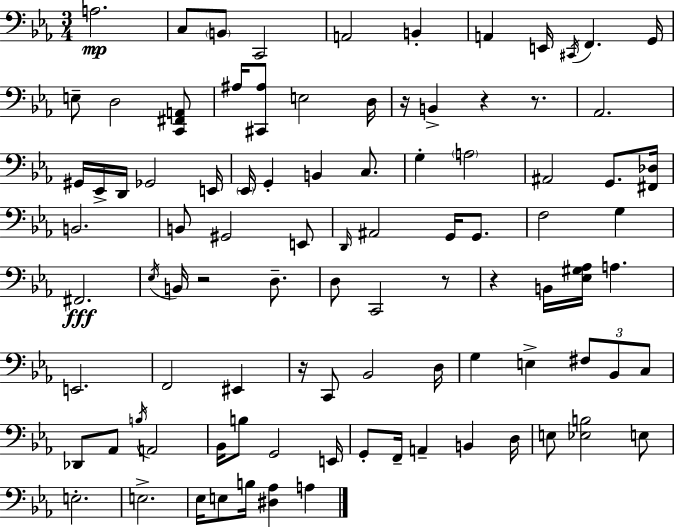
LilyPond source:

{
  \clef bass
  \numericTimeSignature
  \time 3/4
  \key c \minor
  a2.\mp | c8 \parenthesize b,8 c,2 | a,2 b,4-. | a,4 e,16 \acciaccatura { cis,16 } f,4. g,16 | \break e8-- d2 <c, fis, a,>8 | ais16 <cis, ais>8 e2 d16 | r16 b,4-> r4 r8. | aes,2. | \break gis,16 ees,16-> d,16 ges,2 e,16 | \parenthesize ees,16 g,4-. b,4 c8. | g4-. \parenthesize a2 | ais,2 g,8. <fis, des>16 | \break b,2. | b,8 gis,2 e,8 | \grace { d,16 } ais,2 g,16 g,8. | f2 g4 | \break fis,2.\fff | \acciaccatura { ees16 } b,16 r2 d8.-- | d8 c,2 r8 | r4 b,16 <ees gis aes>16 a4. | \break e,2. | f,2 eis,4 | r16 c,8 bes,2 d16 | g4 e4-> \tuplet 3/2 { fis8 bes,8 c8 } | \break des,8 aes,8 \acciaccatura { b16 } a,2 | bes,16 b8 g,2 e,16 | g,8-. f,16-- a,4-- b,4 d16 | e8 <ees b>2 e8 | \break e2.-. | e2.-> | ees16 e8 b16 <dis aes>4 a4 | \bar "|."
}